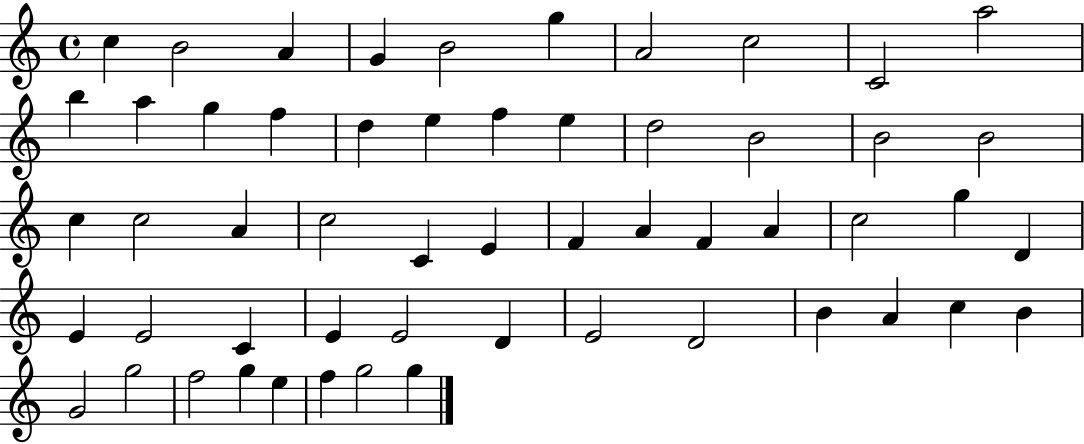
C5/q B4/h A4/q G4/q B4/h G5/q A4/h C5/h C4/h A5/h B5/q A5/q G5/q F5/q D5/q E5/q F5/q E5/q D5/h B4/h B4/h B4/h C5/q C5/h A4/q C5/h C4/q E4/q F4/q A4/q F4/q A4/q C5/h G5/q D4/q E4/q E4/h C4/q E4/q E4/h D4/q E4/h D4/h B4/q A4/q C5/q B4/q G4/h G5/h F5/h G5/q E5/q F5/q G5/h G5/q